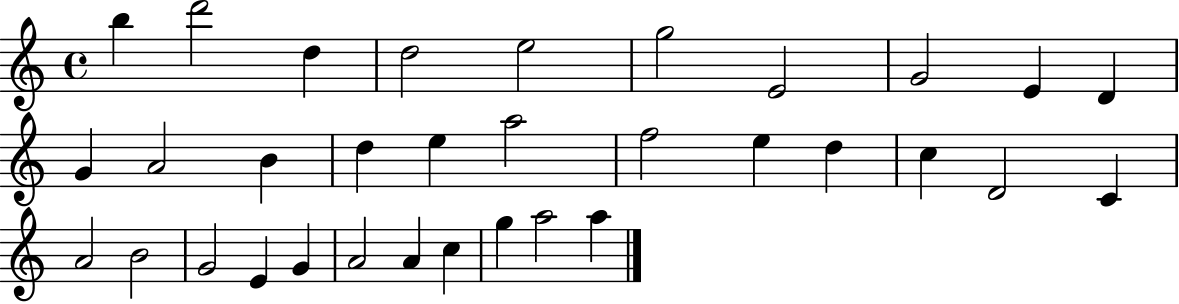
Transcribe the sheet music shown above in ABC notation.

X:1
T:
M:C
L:1/8
K:C
b2 d'4 d2 | d4 e4 | g4 E4 | G4 E2 D2 |
G2 A4 B2 | d2 e2 a4 | f4 e2 d2 | c2 D4 C2 |
A4 B4 | G4 E2 G2 | A4 A2 c2 | g2 a4 a2 |]